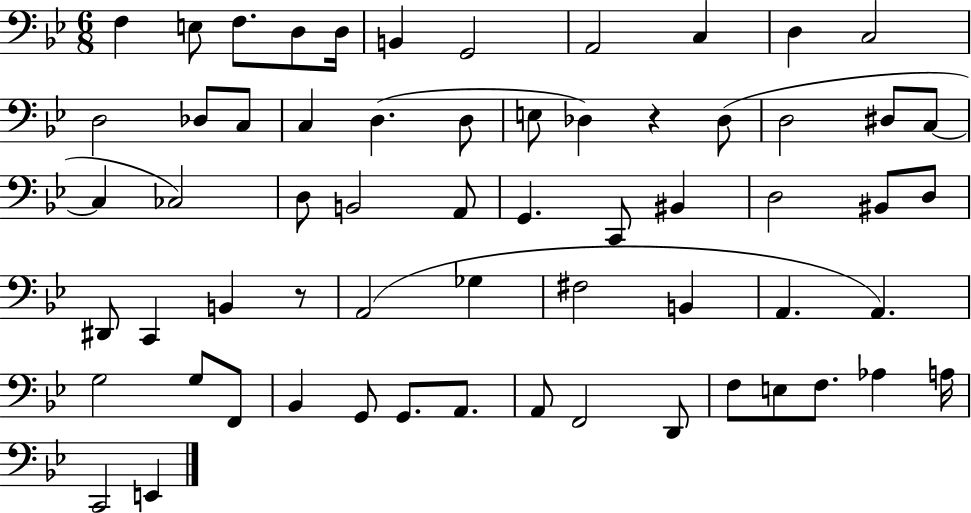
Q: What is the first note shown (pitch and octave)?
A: F3